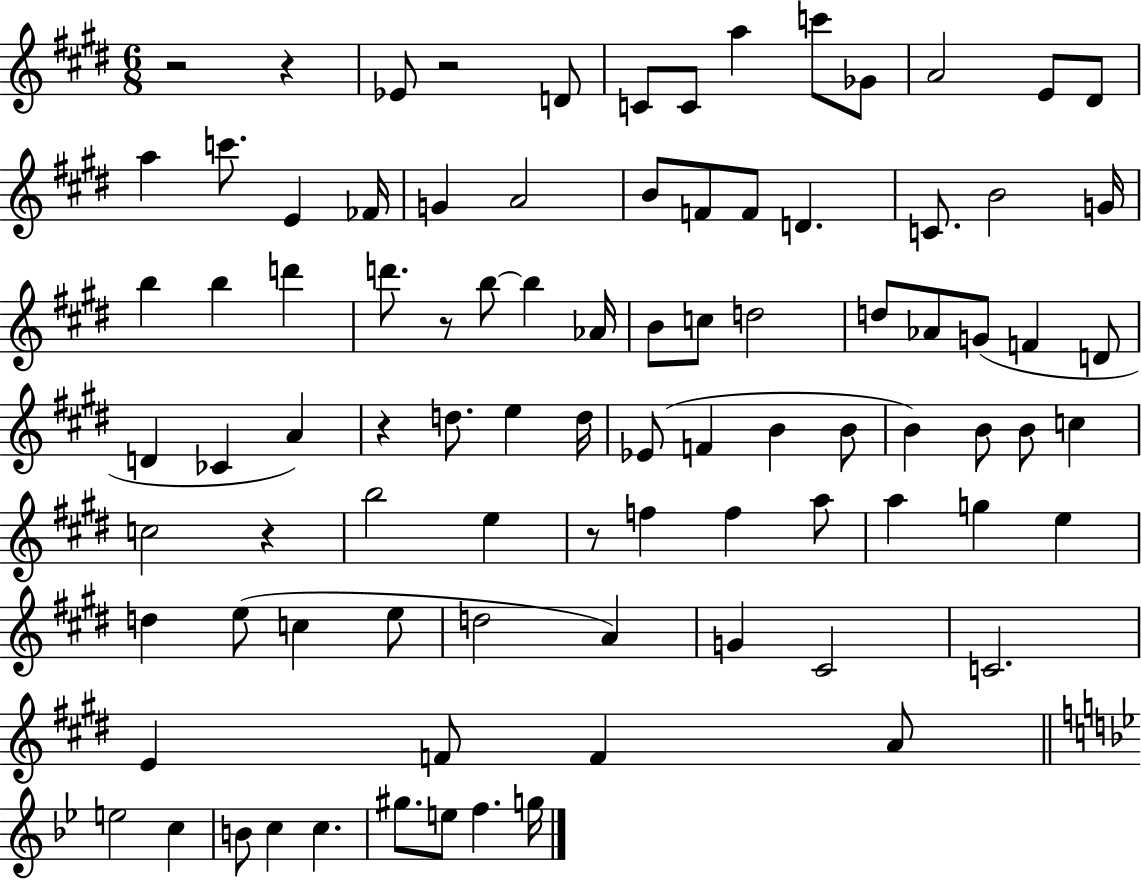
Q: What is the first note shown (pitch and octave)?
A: Eb4